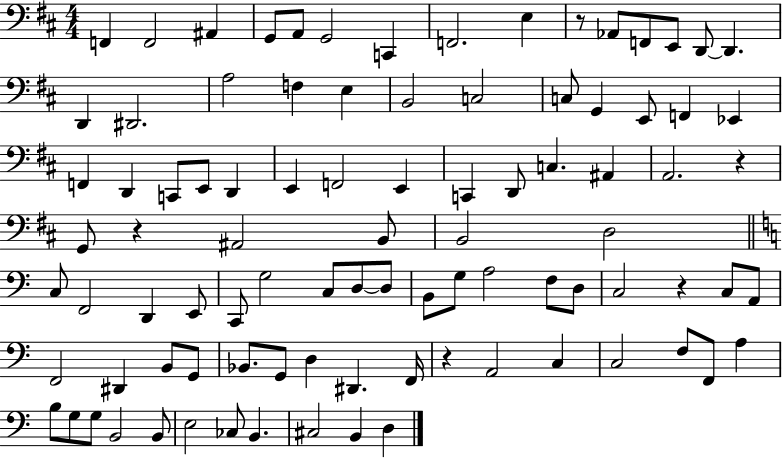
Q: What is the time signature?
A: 4/4